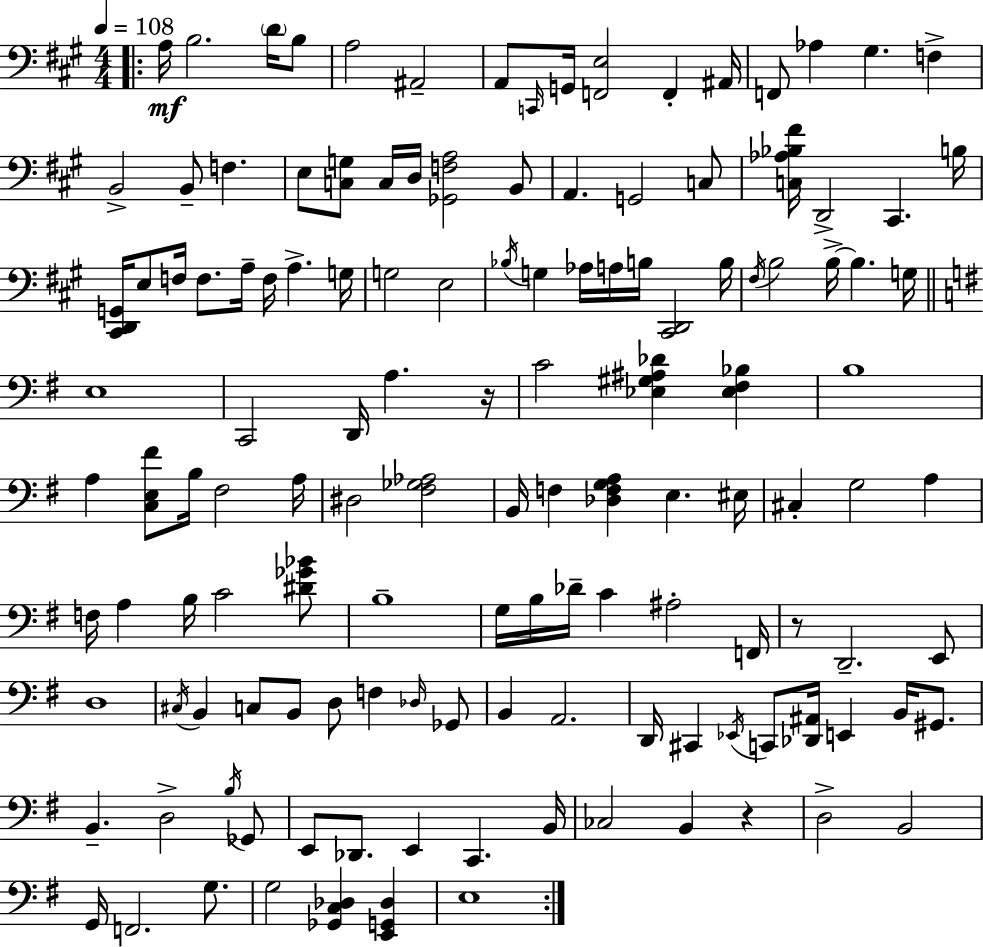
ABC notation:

X:1
T:
M:4/4
L:1/8
Q:1/4=108
K:A clef=bass
|: !mf!A,/2 B,6 D/2 B, | A,4 !tenuto!^A,,4 | A,, {=C,,/2} =G,,/2 [=F,,E,]4 .=F,,2 ^A,,/2 | =F,, _A,2 G,3 !accent!=F,2 |
!accent!B,,4 !tenuto!B,, =F,3 | E, [=C,=G,] =C,/2 D,/2 [_G,,=F,A,]4 B,, | A,,3 =G,,4 =C, | [=C,_A,_B,F]/2 !accent!D,,4 ^C,,3 =B,/2 |
[C,,D,,=G,,]/2 E, =F,/2 =F,3/2 !tenuto!A,/2 =F,/2 !accent!A,3 =G,/2 | =G,4 E,4 | {/_B,/2} =G,2 _A,/2 =A,/2 =B,/2 [C,,D,,]4 =B,/2 | {/F,/2} B,4 !accent!B,/2- B,3 =G,/2 ||
K:G clef=bass
E,8 | C,,4 D,,/2 A,3 z/2 | C4 [_E,^G,^A,_D]2 [_E,F,_B,]2 | B,8 |
A,2 [C,E,F] B,/2 F,4 A,/2 | ^D,4 [F,_G,_A,]4 | B,,/2 =F,2 [_D,=F,G,A,]2 E,3 ^E,/2 | .^C,2 G,4 A,2 |
=F,/2 A,2 B,/2 C4 [^D_G_B] | !tenuto!B,8 | G,/2 B,/2 !tenuto!_D/2 C2 .^A,4 =F,,/2 | z !tenuto!D,,6 E,, |
D,8 | {/^C,/2} B,,2 =C, B,, D, =F,2 {_D,/2} _G,, | B,,2 A,,6 | D,,/2 ^C,,2 {/_E,,/2} =C,, [_D,,^A,,]/2 =E,,2 B,,/2 ^G,,3/2 |
!tenuto!B,,3 !accent!D,4 {/B,/2} _G,, | E,, _D,,3/2 E,,2 C,,3 B,,/2 | _C,4 B,,2 z2 | !accent!D,4 B,,4 |
G,,/2 =F,,6 G,3/2 | G,4 [_G,,C,_D,]2 [E,,=G,,_D,]2 | E,8 :|